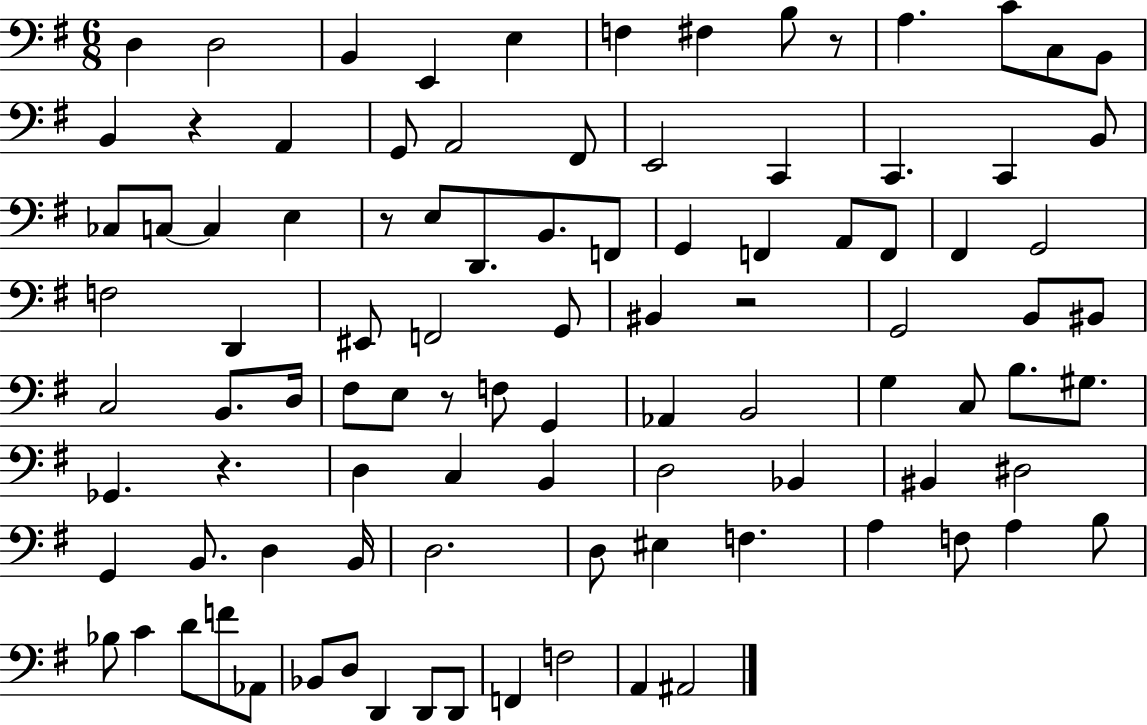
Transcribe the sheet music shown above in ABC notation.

X:1
T:
M:6/8
L:1/8
K:G clef=bass
D,2 D,4 | B,,2 E,,2 E,2 | =F,2 ^F,2 B, z | A,3 C C, B,, |
B,,2 z2 A,,2 | G,, A,,4 F,, | E,,4 C,,2 | C,,3 C,,2 B,, |
_C, =C,- =C,2 E,2 | z E, D,,3/2 B,,3/2 =F,, | G,,2 =F,,2 A,, =F,, | F,,2 G,,4 |
=F,4 D,,2 | ^E,, =F,,4 G,, | ^B,,2 z4 | G,,4 B,, ^B,, |
C,4 B,,3/2 D,/2 | F, E, z =F, G,,2 | _A,,2 B,,4 | G,2 C, B,3/2 ^G,3/2 |
_G,,3 z3 | D,2 C,2 B,,2 | D,4 _B,,2 | ^B,,2 ^D,4 |
G,,2 B,,3/2 D,2 B,,/2 | D,6 | D, ^E,2 =F,3 | A,2 =F, A,2 B, |
_B, C2 D =F _A,, | _B,, D, D,,2 D,, D,, | =F,,2 =F,4 | A,,2 ^A,,4 |]